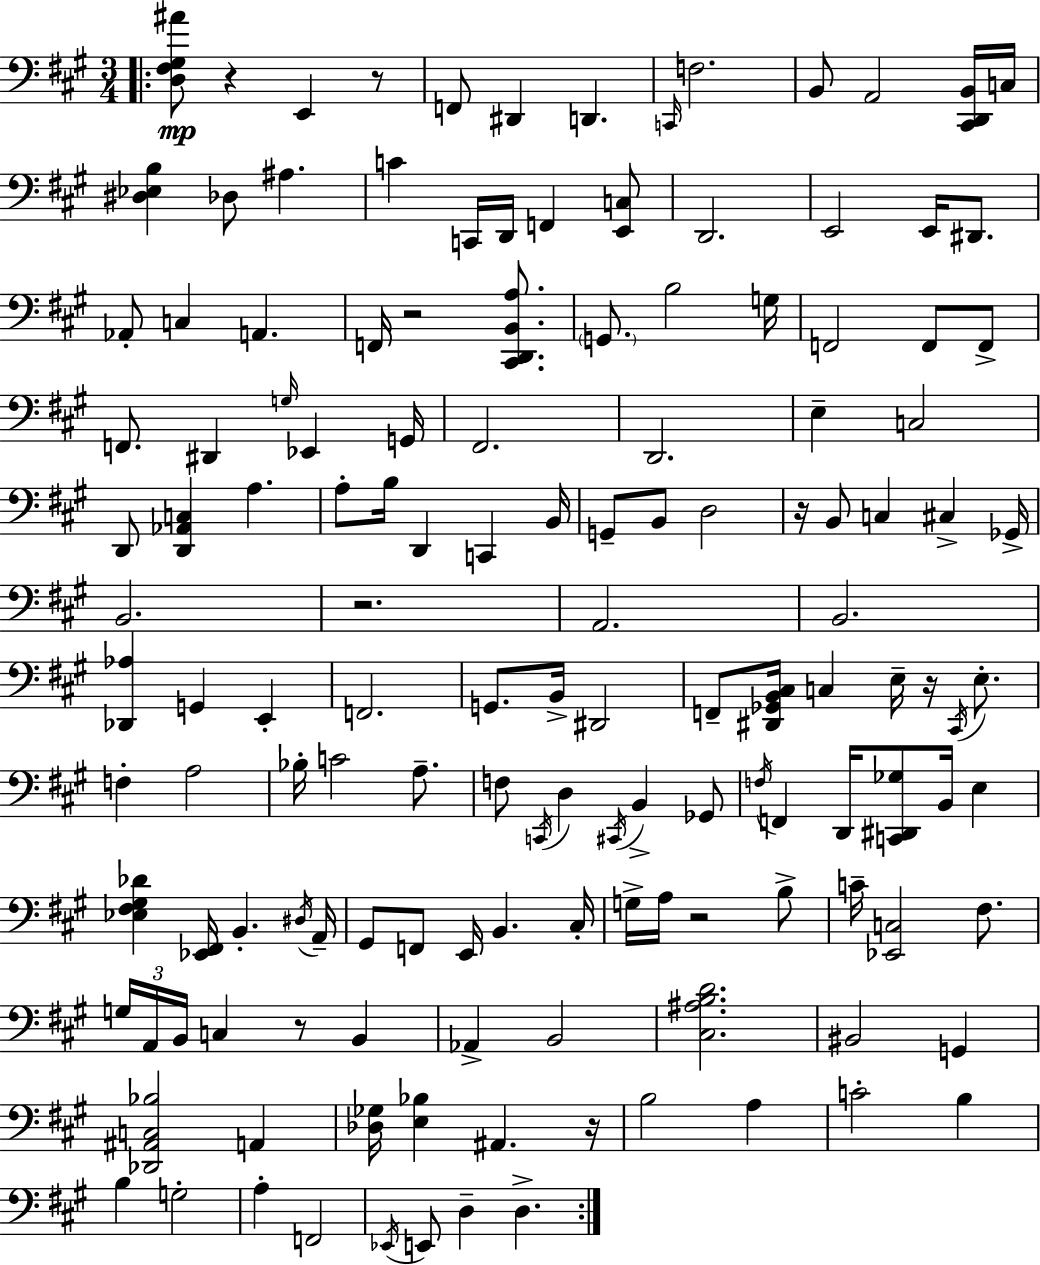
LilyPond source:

{
  \clef bass
  \numericTimeSignature
  \time 3/4
  \key a \major
  \repeat volta 2 { \bar ".|:" <d fis gis ais'>8\mp r4 e,4 r8 | f,8 dis,4 d,4. | \grace { c,16 } f2. | b,8 a,2 <cis, d, b,>16 c16 | \break <dis ees b>4 des8 ais4. | c'4 c,16 d,16 f,4 <e, c>8 | d,2. | e,2 e,16 dis,8. | \break aes,8-. c4 a,4. | f,16 r2 <cis, d, b, a>8. | \parenthesize g,8. b2 g16 | f,2 f,8 f,8-> | \break f,8. dis,4 \grace { g16 } ees,4 g,16 | fis,2. | d,2. | e4-- c2 | \break d,8 <d, aes, c>4 a4. | a8-. b16 d,4 c,4 b,16 | g,8-- b,8 d2 | r16 b,8 c4 cis4-> ges,16-> | \break b,2. | r2. | a,2. | b,2. | \break <des, aes>4 g,4 e,4-. | f,2. | g,8. b,16-> dis,2 | f,8-- <dis, ges, b, cis>16 c4 e16-- r16 \acciaccatura { cis,16 } e8.-. | \break f4-. a2 | bes16-. c'2 a8.-- | f8 \acciaccatura { c,16 } d4 \acciaccatura { cis,16 } b,4-> ges,8 | \acciaccatura { f16 } f,4 d,16 <c, dis, ges>8 b,16 e4 | \break <ees fis gis des'>4 <ees, fis,>16 b,4.-. \acciaccatura { dis16 } a,16-- | gis,8 f,8 e,16 b,4. cis16-. | g16-> a16 r2 b8-> | c'16-- <ees, c>2 fis8. | \break \tuplet 3/2 { g16 a,16 b,16 } c4 r8 b,4 | aes,4-> b,2 | <cis ais b d'>2. | bis,2 g,4 | \break <des, ais, c bes>2 a,4 | <des ges>16 <e bes>4 ais,4. r16 | b2 a4 | c'2-. b4 | \break b4 g2-. | a4-. f,2 | \acciaccatura { ees,16 } e,8 d4-- d4.-> | }
}